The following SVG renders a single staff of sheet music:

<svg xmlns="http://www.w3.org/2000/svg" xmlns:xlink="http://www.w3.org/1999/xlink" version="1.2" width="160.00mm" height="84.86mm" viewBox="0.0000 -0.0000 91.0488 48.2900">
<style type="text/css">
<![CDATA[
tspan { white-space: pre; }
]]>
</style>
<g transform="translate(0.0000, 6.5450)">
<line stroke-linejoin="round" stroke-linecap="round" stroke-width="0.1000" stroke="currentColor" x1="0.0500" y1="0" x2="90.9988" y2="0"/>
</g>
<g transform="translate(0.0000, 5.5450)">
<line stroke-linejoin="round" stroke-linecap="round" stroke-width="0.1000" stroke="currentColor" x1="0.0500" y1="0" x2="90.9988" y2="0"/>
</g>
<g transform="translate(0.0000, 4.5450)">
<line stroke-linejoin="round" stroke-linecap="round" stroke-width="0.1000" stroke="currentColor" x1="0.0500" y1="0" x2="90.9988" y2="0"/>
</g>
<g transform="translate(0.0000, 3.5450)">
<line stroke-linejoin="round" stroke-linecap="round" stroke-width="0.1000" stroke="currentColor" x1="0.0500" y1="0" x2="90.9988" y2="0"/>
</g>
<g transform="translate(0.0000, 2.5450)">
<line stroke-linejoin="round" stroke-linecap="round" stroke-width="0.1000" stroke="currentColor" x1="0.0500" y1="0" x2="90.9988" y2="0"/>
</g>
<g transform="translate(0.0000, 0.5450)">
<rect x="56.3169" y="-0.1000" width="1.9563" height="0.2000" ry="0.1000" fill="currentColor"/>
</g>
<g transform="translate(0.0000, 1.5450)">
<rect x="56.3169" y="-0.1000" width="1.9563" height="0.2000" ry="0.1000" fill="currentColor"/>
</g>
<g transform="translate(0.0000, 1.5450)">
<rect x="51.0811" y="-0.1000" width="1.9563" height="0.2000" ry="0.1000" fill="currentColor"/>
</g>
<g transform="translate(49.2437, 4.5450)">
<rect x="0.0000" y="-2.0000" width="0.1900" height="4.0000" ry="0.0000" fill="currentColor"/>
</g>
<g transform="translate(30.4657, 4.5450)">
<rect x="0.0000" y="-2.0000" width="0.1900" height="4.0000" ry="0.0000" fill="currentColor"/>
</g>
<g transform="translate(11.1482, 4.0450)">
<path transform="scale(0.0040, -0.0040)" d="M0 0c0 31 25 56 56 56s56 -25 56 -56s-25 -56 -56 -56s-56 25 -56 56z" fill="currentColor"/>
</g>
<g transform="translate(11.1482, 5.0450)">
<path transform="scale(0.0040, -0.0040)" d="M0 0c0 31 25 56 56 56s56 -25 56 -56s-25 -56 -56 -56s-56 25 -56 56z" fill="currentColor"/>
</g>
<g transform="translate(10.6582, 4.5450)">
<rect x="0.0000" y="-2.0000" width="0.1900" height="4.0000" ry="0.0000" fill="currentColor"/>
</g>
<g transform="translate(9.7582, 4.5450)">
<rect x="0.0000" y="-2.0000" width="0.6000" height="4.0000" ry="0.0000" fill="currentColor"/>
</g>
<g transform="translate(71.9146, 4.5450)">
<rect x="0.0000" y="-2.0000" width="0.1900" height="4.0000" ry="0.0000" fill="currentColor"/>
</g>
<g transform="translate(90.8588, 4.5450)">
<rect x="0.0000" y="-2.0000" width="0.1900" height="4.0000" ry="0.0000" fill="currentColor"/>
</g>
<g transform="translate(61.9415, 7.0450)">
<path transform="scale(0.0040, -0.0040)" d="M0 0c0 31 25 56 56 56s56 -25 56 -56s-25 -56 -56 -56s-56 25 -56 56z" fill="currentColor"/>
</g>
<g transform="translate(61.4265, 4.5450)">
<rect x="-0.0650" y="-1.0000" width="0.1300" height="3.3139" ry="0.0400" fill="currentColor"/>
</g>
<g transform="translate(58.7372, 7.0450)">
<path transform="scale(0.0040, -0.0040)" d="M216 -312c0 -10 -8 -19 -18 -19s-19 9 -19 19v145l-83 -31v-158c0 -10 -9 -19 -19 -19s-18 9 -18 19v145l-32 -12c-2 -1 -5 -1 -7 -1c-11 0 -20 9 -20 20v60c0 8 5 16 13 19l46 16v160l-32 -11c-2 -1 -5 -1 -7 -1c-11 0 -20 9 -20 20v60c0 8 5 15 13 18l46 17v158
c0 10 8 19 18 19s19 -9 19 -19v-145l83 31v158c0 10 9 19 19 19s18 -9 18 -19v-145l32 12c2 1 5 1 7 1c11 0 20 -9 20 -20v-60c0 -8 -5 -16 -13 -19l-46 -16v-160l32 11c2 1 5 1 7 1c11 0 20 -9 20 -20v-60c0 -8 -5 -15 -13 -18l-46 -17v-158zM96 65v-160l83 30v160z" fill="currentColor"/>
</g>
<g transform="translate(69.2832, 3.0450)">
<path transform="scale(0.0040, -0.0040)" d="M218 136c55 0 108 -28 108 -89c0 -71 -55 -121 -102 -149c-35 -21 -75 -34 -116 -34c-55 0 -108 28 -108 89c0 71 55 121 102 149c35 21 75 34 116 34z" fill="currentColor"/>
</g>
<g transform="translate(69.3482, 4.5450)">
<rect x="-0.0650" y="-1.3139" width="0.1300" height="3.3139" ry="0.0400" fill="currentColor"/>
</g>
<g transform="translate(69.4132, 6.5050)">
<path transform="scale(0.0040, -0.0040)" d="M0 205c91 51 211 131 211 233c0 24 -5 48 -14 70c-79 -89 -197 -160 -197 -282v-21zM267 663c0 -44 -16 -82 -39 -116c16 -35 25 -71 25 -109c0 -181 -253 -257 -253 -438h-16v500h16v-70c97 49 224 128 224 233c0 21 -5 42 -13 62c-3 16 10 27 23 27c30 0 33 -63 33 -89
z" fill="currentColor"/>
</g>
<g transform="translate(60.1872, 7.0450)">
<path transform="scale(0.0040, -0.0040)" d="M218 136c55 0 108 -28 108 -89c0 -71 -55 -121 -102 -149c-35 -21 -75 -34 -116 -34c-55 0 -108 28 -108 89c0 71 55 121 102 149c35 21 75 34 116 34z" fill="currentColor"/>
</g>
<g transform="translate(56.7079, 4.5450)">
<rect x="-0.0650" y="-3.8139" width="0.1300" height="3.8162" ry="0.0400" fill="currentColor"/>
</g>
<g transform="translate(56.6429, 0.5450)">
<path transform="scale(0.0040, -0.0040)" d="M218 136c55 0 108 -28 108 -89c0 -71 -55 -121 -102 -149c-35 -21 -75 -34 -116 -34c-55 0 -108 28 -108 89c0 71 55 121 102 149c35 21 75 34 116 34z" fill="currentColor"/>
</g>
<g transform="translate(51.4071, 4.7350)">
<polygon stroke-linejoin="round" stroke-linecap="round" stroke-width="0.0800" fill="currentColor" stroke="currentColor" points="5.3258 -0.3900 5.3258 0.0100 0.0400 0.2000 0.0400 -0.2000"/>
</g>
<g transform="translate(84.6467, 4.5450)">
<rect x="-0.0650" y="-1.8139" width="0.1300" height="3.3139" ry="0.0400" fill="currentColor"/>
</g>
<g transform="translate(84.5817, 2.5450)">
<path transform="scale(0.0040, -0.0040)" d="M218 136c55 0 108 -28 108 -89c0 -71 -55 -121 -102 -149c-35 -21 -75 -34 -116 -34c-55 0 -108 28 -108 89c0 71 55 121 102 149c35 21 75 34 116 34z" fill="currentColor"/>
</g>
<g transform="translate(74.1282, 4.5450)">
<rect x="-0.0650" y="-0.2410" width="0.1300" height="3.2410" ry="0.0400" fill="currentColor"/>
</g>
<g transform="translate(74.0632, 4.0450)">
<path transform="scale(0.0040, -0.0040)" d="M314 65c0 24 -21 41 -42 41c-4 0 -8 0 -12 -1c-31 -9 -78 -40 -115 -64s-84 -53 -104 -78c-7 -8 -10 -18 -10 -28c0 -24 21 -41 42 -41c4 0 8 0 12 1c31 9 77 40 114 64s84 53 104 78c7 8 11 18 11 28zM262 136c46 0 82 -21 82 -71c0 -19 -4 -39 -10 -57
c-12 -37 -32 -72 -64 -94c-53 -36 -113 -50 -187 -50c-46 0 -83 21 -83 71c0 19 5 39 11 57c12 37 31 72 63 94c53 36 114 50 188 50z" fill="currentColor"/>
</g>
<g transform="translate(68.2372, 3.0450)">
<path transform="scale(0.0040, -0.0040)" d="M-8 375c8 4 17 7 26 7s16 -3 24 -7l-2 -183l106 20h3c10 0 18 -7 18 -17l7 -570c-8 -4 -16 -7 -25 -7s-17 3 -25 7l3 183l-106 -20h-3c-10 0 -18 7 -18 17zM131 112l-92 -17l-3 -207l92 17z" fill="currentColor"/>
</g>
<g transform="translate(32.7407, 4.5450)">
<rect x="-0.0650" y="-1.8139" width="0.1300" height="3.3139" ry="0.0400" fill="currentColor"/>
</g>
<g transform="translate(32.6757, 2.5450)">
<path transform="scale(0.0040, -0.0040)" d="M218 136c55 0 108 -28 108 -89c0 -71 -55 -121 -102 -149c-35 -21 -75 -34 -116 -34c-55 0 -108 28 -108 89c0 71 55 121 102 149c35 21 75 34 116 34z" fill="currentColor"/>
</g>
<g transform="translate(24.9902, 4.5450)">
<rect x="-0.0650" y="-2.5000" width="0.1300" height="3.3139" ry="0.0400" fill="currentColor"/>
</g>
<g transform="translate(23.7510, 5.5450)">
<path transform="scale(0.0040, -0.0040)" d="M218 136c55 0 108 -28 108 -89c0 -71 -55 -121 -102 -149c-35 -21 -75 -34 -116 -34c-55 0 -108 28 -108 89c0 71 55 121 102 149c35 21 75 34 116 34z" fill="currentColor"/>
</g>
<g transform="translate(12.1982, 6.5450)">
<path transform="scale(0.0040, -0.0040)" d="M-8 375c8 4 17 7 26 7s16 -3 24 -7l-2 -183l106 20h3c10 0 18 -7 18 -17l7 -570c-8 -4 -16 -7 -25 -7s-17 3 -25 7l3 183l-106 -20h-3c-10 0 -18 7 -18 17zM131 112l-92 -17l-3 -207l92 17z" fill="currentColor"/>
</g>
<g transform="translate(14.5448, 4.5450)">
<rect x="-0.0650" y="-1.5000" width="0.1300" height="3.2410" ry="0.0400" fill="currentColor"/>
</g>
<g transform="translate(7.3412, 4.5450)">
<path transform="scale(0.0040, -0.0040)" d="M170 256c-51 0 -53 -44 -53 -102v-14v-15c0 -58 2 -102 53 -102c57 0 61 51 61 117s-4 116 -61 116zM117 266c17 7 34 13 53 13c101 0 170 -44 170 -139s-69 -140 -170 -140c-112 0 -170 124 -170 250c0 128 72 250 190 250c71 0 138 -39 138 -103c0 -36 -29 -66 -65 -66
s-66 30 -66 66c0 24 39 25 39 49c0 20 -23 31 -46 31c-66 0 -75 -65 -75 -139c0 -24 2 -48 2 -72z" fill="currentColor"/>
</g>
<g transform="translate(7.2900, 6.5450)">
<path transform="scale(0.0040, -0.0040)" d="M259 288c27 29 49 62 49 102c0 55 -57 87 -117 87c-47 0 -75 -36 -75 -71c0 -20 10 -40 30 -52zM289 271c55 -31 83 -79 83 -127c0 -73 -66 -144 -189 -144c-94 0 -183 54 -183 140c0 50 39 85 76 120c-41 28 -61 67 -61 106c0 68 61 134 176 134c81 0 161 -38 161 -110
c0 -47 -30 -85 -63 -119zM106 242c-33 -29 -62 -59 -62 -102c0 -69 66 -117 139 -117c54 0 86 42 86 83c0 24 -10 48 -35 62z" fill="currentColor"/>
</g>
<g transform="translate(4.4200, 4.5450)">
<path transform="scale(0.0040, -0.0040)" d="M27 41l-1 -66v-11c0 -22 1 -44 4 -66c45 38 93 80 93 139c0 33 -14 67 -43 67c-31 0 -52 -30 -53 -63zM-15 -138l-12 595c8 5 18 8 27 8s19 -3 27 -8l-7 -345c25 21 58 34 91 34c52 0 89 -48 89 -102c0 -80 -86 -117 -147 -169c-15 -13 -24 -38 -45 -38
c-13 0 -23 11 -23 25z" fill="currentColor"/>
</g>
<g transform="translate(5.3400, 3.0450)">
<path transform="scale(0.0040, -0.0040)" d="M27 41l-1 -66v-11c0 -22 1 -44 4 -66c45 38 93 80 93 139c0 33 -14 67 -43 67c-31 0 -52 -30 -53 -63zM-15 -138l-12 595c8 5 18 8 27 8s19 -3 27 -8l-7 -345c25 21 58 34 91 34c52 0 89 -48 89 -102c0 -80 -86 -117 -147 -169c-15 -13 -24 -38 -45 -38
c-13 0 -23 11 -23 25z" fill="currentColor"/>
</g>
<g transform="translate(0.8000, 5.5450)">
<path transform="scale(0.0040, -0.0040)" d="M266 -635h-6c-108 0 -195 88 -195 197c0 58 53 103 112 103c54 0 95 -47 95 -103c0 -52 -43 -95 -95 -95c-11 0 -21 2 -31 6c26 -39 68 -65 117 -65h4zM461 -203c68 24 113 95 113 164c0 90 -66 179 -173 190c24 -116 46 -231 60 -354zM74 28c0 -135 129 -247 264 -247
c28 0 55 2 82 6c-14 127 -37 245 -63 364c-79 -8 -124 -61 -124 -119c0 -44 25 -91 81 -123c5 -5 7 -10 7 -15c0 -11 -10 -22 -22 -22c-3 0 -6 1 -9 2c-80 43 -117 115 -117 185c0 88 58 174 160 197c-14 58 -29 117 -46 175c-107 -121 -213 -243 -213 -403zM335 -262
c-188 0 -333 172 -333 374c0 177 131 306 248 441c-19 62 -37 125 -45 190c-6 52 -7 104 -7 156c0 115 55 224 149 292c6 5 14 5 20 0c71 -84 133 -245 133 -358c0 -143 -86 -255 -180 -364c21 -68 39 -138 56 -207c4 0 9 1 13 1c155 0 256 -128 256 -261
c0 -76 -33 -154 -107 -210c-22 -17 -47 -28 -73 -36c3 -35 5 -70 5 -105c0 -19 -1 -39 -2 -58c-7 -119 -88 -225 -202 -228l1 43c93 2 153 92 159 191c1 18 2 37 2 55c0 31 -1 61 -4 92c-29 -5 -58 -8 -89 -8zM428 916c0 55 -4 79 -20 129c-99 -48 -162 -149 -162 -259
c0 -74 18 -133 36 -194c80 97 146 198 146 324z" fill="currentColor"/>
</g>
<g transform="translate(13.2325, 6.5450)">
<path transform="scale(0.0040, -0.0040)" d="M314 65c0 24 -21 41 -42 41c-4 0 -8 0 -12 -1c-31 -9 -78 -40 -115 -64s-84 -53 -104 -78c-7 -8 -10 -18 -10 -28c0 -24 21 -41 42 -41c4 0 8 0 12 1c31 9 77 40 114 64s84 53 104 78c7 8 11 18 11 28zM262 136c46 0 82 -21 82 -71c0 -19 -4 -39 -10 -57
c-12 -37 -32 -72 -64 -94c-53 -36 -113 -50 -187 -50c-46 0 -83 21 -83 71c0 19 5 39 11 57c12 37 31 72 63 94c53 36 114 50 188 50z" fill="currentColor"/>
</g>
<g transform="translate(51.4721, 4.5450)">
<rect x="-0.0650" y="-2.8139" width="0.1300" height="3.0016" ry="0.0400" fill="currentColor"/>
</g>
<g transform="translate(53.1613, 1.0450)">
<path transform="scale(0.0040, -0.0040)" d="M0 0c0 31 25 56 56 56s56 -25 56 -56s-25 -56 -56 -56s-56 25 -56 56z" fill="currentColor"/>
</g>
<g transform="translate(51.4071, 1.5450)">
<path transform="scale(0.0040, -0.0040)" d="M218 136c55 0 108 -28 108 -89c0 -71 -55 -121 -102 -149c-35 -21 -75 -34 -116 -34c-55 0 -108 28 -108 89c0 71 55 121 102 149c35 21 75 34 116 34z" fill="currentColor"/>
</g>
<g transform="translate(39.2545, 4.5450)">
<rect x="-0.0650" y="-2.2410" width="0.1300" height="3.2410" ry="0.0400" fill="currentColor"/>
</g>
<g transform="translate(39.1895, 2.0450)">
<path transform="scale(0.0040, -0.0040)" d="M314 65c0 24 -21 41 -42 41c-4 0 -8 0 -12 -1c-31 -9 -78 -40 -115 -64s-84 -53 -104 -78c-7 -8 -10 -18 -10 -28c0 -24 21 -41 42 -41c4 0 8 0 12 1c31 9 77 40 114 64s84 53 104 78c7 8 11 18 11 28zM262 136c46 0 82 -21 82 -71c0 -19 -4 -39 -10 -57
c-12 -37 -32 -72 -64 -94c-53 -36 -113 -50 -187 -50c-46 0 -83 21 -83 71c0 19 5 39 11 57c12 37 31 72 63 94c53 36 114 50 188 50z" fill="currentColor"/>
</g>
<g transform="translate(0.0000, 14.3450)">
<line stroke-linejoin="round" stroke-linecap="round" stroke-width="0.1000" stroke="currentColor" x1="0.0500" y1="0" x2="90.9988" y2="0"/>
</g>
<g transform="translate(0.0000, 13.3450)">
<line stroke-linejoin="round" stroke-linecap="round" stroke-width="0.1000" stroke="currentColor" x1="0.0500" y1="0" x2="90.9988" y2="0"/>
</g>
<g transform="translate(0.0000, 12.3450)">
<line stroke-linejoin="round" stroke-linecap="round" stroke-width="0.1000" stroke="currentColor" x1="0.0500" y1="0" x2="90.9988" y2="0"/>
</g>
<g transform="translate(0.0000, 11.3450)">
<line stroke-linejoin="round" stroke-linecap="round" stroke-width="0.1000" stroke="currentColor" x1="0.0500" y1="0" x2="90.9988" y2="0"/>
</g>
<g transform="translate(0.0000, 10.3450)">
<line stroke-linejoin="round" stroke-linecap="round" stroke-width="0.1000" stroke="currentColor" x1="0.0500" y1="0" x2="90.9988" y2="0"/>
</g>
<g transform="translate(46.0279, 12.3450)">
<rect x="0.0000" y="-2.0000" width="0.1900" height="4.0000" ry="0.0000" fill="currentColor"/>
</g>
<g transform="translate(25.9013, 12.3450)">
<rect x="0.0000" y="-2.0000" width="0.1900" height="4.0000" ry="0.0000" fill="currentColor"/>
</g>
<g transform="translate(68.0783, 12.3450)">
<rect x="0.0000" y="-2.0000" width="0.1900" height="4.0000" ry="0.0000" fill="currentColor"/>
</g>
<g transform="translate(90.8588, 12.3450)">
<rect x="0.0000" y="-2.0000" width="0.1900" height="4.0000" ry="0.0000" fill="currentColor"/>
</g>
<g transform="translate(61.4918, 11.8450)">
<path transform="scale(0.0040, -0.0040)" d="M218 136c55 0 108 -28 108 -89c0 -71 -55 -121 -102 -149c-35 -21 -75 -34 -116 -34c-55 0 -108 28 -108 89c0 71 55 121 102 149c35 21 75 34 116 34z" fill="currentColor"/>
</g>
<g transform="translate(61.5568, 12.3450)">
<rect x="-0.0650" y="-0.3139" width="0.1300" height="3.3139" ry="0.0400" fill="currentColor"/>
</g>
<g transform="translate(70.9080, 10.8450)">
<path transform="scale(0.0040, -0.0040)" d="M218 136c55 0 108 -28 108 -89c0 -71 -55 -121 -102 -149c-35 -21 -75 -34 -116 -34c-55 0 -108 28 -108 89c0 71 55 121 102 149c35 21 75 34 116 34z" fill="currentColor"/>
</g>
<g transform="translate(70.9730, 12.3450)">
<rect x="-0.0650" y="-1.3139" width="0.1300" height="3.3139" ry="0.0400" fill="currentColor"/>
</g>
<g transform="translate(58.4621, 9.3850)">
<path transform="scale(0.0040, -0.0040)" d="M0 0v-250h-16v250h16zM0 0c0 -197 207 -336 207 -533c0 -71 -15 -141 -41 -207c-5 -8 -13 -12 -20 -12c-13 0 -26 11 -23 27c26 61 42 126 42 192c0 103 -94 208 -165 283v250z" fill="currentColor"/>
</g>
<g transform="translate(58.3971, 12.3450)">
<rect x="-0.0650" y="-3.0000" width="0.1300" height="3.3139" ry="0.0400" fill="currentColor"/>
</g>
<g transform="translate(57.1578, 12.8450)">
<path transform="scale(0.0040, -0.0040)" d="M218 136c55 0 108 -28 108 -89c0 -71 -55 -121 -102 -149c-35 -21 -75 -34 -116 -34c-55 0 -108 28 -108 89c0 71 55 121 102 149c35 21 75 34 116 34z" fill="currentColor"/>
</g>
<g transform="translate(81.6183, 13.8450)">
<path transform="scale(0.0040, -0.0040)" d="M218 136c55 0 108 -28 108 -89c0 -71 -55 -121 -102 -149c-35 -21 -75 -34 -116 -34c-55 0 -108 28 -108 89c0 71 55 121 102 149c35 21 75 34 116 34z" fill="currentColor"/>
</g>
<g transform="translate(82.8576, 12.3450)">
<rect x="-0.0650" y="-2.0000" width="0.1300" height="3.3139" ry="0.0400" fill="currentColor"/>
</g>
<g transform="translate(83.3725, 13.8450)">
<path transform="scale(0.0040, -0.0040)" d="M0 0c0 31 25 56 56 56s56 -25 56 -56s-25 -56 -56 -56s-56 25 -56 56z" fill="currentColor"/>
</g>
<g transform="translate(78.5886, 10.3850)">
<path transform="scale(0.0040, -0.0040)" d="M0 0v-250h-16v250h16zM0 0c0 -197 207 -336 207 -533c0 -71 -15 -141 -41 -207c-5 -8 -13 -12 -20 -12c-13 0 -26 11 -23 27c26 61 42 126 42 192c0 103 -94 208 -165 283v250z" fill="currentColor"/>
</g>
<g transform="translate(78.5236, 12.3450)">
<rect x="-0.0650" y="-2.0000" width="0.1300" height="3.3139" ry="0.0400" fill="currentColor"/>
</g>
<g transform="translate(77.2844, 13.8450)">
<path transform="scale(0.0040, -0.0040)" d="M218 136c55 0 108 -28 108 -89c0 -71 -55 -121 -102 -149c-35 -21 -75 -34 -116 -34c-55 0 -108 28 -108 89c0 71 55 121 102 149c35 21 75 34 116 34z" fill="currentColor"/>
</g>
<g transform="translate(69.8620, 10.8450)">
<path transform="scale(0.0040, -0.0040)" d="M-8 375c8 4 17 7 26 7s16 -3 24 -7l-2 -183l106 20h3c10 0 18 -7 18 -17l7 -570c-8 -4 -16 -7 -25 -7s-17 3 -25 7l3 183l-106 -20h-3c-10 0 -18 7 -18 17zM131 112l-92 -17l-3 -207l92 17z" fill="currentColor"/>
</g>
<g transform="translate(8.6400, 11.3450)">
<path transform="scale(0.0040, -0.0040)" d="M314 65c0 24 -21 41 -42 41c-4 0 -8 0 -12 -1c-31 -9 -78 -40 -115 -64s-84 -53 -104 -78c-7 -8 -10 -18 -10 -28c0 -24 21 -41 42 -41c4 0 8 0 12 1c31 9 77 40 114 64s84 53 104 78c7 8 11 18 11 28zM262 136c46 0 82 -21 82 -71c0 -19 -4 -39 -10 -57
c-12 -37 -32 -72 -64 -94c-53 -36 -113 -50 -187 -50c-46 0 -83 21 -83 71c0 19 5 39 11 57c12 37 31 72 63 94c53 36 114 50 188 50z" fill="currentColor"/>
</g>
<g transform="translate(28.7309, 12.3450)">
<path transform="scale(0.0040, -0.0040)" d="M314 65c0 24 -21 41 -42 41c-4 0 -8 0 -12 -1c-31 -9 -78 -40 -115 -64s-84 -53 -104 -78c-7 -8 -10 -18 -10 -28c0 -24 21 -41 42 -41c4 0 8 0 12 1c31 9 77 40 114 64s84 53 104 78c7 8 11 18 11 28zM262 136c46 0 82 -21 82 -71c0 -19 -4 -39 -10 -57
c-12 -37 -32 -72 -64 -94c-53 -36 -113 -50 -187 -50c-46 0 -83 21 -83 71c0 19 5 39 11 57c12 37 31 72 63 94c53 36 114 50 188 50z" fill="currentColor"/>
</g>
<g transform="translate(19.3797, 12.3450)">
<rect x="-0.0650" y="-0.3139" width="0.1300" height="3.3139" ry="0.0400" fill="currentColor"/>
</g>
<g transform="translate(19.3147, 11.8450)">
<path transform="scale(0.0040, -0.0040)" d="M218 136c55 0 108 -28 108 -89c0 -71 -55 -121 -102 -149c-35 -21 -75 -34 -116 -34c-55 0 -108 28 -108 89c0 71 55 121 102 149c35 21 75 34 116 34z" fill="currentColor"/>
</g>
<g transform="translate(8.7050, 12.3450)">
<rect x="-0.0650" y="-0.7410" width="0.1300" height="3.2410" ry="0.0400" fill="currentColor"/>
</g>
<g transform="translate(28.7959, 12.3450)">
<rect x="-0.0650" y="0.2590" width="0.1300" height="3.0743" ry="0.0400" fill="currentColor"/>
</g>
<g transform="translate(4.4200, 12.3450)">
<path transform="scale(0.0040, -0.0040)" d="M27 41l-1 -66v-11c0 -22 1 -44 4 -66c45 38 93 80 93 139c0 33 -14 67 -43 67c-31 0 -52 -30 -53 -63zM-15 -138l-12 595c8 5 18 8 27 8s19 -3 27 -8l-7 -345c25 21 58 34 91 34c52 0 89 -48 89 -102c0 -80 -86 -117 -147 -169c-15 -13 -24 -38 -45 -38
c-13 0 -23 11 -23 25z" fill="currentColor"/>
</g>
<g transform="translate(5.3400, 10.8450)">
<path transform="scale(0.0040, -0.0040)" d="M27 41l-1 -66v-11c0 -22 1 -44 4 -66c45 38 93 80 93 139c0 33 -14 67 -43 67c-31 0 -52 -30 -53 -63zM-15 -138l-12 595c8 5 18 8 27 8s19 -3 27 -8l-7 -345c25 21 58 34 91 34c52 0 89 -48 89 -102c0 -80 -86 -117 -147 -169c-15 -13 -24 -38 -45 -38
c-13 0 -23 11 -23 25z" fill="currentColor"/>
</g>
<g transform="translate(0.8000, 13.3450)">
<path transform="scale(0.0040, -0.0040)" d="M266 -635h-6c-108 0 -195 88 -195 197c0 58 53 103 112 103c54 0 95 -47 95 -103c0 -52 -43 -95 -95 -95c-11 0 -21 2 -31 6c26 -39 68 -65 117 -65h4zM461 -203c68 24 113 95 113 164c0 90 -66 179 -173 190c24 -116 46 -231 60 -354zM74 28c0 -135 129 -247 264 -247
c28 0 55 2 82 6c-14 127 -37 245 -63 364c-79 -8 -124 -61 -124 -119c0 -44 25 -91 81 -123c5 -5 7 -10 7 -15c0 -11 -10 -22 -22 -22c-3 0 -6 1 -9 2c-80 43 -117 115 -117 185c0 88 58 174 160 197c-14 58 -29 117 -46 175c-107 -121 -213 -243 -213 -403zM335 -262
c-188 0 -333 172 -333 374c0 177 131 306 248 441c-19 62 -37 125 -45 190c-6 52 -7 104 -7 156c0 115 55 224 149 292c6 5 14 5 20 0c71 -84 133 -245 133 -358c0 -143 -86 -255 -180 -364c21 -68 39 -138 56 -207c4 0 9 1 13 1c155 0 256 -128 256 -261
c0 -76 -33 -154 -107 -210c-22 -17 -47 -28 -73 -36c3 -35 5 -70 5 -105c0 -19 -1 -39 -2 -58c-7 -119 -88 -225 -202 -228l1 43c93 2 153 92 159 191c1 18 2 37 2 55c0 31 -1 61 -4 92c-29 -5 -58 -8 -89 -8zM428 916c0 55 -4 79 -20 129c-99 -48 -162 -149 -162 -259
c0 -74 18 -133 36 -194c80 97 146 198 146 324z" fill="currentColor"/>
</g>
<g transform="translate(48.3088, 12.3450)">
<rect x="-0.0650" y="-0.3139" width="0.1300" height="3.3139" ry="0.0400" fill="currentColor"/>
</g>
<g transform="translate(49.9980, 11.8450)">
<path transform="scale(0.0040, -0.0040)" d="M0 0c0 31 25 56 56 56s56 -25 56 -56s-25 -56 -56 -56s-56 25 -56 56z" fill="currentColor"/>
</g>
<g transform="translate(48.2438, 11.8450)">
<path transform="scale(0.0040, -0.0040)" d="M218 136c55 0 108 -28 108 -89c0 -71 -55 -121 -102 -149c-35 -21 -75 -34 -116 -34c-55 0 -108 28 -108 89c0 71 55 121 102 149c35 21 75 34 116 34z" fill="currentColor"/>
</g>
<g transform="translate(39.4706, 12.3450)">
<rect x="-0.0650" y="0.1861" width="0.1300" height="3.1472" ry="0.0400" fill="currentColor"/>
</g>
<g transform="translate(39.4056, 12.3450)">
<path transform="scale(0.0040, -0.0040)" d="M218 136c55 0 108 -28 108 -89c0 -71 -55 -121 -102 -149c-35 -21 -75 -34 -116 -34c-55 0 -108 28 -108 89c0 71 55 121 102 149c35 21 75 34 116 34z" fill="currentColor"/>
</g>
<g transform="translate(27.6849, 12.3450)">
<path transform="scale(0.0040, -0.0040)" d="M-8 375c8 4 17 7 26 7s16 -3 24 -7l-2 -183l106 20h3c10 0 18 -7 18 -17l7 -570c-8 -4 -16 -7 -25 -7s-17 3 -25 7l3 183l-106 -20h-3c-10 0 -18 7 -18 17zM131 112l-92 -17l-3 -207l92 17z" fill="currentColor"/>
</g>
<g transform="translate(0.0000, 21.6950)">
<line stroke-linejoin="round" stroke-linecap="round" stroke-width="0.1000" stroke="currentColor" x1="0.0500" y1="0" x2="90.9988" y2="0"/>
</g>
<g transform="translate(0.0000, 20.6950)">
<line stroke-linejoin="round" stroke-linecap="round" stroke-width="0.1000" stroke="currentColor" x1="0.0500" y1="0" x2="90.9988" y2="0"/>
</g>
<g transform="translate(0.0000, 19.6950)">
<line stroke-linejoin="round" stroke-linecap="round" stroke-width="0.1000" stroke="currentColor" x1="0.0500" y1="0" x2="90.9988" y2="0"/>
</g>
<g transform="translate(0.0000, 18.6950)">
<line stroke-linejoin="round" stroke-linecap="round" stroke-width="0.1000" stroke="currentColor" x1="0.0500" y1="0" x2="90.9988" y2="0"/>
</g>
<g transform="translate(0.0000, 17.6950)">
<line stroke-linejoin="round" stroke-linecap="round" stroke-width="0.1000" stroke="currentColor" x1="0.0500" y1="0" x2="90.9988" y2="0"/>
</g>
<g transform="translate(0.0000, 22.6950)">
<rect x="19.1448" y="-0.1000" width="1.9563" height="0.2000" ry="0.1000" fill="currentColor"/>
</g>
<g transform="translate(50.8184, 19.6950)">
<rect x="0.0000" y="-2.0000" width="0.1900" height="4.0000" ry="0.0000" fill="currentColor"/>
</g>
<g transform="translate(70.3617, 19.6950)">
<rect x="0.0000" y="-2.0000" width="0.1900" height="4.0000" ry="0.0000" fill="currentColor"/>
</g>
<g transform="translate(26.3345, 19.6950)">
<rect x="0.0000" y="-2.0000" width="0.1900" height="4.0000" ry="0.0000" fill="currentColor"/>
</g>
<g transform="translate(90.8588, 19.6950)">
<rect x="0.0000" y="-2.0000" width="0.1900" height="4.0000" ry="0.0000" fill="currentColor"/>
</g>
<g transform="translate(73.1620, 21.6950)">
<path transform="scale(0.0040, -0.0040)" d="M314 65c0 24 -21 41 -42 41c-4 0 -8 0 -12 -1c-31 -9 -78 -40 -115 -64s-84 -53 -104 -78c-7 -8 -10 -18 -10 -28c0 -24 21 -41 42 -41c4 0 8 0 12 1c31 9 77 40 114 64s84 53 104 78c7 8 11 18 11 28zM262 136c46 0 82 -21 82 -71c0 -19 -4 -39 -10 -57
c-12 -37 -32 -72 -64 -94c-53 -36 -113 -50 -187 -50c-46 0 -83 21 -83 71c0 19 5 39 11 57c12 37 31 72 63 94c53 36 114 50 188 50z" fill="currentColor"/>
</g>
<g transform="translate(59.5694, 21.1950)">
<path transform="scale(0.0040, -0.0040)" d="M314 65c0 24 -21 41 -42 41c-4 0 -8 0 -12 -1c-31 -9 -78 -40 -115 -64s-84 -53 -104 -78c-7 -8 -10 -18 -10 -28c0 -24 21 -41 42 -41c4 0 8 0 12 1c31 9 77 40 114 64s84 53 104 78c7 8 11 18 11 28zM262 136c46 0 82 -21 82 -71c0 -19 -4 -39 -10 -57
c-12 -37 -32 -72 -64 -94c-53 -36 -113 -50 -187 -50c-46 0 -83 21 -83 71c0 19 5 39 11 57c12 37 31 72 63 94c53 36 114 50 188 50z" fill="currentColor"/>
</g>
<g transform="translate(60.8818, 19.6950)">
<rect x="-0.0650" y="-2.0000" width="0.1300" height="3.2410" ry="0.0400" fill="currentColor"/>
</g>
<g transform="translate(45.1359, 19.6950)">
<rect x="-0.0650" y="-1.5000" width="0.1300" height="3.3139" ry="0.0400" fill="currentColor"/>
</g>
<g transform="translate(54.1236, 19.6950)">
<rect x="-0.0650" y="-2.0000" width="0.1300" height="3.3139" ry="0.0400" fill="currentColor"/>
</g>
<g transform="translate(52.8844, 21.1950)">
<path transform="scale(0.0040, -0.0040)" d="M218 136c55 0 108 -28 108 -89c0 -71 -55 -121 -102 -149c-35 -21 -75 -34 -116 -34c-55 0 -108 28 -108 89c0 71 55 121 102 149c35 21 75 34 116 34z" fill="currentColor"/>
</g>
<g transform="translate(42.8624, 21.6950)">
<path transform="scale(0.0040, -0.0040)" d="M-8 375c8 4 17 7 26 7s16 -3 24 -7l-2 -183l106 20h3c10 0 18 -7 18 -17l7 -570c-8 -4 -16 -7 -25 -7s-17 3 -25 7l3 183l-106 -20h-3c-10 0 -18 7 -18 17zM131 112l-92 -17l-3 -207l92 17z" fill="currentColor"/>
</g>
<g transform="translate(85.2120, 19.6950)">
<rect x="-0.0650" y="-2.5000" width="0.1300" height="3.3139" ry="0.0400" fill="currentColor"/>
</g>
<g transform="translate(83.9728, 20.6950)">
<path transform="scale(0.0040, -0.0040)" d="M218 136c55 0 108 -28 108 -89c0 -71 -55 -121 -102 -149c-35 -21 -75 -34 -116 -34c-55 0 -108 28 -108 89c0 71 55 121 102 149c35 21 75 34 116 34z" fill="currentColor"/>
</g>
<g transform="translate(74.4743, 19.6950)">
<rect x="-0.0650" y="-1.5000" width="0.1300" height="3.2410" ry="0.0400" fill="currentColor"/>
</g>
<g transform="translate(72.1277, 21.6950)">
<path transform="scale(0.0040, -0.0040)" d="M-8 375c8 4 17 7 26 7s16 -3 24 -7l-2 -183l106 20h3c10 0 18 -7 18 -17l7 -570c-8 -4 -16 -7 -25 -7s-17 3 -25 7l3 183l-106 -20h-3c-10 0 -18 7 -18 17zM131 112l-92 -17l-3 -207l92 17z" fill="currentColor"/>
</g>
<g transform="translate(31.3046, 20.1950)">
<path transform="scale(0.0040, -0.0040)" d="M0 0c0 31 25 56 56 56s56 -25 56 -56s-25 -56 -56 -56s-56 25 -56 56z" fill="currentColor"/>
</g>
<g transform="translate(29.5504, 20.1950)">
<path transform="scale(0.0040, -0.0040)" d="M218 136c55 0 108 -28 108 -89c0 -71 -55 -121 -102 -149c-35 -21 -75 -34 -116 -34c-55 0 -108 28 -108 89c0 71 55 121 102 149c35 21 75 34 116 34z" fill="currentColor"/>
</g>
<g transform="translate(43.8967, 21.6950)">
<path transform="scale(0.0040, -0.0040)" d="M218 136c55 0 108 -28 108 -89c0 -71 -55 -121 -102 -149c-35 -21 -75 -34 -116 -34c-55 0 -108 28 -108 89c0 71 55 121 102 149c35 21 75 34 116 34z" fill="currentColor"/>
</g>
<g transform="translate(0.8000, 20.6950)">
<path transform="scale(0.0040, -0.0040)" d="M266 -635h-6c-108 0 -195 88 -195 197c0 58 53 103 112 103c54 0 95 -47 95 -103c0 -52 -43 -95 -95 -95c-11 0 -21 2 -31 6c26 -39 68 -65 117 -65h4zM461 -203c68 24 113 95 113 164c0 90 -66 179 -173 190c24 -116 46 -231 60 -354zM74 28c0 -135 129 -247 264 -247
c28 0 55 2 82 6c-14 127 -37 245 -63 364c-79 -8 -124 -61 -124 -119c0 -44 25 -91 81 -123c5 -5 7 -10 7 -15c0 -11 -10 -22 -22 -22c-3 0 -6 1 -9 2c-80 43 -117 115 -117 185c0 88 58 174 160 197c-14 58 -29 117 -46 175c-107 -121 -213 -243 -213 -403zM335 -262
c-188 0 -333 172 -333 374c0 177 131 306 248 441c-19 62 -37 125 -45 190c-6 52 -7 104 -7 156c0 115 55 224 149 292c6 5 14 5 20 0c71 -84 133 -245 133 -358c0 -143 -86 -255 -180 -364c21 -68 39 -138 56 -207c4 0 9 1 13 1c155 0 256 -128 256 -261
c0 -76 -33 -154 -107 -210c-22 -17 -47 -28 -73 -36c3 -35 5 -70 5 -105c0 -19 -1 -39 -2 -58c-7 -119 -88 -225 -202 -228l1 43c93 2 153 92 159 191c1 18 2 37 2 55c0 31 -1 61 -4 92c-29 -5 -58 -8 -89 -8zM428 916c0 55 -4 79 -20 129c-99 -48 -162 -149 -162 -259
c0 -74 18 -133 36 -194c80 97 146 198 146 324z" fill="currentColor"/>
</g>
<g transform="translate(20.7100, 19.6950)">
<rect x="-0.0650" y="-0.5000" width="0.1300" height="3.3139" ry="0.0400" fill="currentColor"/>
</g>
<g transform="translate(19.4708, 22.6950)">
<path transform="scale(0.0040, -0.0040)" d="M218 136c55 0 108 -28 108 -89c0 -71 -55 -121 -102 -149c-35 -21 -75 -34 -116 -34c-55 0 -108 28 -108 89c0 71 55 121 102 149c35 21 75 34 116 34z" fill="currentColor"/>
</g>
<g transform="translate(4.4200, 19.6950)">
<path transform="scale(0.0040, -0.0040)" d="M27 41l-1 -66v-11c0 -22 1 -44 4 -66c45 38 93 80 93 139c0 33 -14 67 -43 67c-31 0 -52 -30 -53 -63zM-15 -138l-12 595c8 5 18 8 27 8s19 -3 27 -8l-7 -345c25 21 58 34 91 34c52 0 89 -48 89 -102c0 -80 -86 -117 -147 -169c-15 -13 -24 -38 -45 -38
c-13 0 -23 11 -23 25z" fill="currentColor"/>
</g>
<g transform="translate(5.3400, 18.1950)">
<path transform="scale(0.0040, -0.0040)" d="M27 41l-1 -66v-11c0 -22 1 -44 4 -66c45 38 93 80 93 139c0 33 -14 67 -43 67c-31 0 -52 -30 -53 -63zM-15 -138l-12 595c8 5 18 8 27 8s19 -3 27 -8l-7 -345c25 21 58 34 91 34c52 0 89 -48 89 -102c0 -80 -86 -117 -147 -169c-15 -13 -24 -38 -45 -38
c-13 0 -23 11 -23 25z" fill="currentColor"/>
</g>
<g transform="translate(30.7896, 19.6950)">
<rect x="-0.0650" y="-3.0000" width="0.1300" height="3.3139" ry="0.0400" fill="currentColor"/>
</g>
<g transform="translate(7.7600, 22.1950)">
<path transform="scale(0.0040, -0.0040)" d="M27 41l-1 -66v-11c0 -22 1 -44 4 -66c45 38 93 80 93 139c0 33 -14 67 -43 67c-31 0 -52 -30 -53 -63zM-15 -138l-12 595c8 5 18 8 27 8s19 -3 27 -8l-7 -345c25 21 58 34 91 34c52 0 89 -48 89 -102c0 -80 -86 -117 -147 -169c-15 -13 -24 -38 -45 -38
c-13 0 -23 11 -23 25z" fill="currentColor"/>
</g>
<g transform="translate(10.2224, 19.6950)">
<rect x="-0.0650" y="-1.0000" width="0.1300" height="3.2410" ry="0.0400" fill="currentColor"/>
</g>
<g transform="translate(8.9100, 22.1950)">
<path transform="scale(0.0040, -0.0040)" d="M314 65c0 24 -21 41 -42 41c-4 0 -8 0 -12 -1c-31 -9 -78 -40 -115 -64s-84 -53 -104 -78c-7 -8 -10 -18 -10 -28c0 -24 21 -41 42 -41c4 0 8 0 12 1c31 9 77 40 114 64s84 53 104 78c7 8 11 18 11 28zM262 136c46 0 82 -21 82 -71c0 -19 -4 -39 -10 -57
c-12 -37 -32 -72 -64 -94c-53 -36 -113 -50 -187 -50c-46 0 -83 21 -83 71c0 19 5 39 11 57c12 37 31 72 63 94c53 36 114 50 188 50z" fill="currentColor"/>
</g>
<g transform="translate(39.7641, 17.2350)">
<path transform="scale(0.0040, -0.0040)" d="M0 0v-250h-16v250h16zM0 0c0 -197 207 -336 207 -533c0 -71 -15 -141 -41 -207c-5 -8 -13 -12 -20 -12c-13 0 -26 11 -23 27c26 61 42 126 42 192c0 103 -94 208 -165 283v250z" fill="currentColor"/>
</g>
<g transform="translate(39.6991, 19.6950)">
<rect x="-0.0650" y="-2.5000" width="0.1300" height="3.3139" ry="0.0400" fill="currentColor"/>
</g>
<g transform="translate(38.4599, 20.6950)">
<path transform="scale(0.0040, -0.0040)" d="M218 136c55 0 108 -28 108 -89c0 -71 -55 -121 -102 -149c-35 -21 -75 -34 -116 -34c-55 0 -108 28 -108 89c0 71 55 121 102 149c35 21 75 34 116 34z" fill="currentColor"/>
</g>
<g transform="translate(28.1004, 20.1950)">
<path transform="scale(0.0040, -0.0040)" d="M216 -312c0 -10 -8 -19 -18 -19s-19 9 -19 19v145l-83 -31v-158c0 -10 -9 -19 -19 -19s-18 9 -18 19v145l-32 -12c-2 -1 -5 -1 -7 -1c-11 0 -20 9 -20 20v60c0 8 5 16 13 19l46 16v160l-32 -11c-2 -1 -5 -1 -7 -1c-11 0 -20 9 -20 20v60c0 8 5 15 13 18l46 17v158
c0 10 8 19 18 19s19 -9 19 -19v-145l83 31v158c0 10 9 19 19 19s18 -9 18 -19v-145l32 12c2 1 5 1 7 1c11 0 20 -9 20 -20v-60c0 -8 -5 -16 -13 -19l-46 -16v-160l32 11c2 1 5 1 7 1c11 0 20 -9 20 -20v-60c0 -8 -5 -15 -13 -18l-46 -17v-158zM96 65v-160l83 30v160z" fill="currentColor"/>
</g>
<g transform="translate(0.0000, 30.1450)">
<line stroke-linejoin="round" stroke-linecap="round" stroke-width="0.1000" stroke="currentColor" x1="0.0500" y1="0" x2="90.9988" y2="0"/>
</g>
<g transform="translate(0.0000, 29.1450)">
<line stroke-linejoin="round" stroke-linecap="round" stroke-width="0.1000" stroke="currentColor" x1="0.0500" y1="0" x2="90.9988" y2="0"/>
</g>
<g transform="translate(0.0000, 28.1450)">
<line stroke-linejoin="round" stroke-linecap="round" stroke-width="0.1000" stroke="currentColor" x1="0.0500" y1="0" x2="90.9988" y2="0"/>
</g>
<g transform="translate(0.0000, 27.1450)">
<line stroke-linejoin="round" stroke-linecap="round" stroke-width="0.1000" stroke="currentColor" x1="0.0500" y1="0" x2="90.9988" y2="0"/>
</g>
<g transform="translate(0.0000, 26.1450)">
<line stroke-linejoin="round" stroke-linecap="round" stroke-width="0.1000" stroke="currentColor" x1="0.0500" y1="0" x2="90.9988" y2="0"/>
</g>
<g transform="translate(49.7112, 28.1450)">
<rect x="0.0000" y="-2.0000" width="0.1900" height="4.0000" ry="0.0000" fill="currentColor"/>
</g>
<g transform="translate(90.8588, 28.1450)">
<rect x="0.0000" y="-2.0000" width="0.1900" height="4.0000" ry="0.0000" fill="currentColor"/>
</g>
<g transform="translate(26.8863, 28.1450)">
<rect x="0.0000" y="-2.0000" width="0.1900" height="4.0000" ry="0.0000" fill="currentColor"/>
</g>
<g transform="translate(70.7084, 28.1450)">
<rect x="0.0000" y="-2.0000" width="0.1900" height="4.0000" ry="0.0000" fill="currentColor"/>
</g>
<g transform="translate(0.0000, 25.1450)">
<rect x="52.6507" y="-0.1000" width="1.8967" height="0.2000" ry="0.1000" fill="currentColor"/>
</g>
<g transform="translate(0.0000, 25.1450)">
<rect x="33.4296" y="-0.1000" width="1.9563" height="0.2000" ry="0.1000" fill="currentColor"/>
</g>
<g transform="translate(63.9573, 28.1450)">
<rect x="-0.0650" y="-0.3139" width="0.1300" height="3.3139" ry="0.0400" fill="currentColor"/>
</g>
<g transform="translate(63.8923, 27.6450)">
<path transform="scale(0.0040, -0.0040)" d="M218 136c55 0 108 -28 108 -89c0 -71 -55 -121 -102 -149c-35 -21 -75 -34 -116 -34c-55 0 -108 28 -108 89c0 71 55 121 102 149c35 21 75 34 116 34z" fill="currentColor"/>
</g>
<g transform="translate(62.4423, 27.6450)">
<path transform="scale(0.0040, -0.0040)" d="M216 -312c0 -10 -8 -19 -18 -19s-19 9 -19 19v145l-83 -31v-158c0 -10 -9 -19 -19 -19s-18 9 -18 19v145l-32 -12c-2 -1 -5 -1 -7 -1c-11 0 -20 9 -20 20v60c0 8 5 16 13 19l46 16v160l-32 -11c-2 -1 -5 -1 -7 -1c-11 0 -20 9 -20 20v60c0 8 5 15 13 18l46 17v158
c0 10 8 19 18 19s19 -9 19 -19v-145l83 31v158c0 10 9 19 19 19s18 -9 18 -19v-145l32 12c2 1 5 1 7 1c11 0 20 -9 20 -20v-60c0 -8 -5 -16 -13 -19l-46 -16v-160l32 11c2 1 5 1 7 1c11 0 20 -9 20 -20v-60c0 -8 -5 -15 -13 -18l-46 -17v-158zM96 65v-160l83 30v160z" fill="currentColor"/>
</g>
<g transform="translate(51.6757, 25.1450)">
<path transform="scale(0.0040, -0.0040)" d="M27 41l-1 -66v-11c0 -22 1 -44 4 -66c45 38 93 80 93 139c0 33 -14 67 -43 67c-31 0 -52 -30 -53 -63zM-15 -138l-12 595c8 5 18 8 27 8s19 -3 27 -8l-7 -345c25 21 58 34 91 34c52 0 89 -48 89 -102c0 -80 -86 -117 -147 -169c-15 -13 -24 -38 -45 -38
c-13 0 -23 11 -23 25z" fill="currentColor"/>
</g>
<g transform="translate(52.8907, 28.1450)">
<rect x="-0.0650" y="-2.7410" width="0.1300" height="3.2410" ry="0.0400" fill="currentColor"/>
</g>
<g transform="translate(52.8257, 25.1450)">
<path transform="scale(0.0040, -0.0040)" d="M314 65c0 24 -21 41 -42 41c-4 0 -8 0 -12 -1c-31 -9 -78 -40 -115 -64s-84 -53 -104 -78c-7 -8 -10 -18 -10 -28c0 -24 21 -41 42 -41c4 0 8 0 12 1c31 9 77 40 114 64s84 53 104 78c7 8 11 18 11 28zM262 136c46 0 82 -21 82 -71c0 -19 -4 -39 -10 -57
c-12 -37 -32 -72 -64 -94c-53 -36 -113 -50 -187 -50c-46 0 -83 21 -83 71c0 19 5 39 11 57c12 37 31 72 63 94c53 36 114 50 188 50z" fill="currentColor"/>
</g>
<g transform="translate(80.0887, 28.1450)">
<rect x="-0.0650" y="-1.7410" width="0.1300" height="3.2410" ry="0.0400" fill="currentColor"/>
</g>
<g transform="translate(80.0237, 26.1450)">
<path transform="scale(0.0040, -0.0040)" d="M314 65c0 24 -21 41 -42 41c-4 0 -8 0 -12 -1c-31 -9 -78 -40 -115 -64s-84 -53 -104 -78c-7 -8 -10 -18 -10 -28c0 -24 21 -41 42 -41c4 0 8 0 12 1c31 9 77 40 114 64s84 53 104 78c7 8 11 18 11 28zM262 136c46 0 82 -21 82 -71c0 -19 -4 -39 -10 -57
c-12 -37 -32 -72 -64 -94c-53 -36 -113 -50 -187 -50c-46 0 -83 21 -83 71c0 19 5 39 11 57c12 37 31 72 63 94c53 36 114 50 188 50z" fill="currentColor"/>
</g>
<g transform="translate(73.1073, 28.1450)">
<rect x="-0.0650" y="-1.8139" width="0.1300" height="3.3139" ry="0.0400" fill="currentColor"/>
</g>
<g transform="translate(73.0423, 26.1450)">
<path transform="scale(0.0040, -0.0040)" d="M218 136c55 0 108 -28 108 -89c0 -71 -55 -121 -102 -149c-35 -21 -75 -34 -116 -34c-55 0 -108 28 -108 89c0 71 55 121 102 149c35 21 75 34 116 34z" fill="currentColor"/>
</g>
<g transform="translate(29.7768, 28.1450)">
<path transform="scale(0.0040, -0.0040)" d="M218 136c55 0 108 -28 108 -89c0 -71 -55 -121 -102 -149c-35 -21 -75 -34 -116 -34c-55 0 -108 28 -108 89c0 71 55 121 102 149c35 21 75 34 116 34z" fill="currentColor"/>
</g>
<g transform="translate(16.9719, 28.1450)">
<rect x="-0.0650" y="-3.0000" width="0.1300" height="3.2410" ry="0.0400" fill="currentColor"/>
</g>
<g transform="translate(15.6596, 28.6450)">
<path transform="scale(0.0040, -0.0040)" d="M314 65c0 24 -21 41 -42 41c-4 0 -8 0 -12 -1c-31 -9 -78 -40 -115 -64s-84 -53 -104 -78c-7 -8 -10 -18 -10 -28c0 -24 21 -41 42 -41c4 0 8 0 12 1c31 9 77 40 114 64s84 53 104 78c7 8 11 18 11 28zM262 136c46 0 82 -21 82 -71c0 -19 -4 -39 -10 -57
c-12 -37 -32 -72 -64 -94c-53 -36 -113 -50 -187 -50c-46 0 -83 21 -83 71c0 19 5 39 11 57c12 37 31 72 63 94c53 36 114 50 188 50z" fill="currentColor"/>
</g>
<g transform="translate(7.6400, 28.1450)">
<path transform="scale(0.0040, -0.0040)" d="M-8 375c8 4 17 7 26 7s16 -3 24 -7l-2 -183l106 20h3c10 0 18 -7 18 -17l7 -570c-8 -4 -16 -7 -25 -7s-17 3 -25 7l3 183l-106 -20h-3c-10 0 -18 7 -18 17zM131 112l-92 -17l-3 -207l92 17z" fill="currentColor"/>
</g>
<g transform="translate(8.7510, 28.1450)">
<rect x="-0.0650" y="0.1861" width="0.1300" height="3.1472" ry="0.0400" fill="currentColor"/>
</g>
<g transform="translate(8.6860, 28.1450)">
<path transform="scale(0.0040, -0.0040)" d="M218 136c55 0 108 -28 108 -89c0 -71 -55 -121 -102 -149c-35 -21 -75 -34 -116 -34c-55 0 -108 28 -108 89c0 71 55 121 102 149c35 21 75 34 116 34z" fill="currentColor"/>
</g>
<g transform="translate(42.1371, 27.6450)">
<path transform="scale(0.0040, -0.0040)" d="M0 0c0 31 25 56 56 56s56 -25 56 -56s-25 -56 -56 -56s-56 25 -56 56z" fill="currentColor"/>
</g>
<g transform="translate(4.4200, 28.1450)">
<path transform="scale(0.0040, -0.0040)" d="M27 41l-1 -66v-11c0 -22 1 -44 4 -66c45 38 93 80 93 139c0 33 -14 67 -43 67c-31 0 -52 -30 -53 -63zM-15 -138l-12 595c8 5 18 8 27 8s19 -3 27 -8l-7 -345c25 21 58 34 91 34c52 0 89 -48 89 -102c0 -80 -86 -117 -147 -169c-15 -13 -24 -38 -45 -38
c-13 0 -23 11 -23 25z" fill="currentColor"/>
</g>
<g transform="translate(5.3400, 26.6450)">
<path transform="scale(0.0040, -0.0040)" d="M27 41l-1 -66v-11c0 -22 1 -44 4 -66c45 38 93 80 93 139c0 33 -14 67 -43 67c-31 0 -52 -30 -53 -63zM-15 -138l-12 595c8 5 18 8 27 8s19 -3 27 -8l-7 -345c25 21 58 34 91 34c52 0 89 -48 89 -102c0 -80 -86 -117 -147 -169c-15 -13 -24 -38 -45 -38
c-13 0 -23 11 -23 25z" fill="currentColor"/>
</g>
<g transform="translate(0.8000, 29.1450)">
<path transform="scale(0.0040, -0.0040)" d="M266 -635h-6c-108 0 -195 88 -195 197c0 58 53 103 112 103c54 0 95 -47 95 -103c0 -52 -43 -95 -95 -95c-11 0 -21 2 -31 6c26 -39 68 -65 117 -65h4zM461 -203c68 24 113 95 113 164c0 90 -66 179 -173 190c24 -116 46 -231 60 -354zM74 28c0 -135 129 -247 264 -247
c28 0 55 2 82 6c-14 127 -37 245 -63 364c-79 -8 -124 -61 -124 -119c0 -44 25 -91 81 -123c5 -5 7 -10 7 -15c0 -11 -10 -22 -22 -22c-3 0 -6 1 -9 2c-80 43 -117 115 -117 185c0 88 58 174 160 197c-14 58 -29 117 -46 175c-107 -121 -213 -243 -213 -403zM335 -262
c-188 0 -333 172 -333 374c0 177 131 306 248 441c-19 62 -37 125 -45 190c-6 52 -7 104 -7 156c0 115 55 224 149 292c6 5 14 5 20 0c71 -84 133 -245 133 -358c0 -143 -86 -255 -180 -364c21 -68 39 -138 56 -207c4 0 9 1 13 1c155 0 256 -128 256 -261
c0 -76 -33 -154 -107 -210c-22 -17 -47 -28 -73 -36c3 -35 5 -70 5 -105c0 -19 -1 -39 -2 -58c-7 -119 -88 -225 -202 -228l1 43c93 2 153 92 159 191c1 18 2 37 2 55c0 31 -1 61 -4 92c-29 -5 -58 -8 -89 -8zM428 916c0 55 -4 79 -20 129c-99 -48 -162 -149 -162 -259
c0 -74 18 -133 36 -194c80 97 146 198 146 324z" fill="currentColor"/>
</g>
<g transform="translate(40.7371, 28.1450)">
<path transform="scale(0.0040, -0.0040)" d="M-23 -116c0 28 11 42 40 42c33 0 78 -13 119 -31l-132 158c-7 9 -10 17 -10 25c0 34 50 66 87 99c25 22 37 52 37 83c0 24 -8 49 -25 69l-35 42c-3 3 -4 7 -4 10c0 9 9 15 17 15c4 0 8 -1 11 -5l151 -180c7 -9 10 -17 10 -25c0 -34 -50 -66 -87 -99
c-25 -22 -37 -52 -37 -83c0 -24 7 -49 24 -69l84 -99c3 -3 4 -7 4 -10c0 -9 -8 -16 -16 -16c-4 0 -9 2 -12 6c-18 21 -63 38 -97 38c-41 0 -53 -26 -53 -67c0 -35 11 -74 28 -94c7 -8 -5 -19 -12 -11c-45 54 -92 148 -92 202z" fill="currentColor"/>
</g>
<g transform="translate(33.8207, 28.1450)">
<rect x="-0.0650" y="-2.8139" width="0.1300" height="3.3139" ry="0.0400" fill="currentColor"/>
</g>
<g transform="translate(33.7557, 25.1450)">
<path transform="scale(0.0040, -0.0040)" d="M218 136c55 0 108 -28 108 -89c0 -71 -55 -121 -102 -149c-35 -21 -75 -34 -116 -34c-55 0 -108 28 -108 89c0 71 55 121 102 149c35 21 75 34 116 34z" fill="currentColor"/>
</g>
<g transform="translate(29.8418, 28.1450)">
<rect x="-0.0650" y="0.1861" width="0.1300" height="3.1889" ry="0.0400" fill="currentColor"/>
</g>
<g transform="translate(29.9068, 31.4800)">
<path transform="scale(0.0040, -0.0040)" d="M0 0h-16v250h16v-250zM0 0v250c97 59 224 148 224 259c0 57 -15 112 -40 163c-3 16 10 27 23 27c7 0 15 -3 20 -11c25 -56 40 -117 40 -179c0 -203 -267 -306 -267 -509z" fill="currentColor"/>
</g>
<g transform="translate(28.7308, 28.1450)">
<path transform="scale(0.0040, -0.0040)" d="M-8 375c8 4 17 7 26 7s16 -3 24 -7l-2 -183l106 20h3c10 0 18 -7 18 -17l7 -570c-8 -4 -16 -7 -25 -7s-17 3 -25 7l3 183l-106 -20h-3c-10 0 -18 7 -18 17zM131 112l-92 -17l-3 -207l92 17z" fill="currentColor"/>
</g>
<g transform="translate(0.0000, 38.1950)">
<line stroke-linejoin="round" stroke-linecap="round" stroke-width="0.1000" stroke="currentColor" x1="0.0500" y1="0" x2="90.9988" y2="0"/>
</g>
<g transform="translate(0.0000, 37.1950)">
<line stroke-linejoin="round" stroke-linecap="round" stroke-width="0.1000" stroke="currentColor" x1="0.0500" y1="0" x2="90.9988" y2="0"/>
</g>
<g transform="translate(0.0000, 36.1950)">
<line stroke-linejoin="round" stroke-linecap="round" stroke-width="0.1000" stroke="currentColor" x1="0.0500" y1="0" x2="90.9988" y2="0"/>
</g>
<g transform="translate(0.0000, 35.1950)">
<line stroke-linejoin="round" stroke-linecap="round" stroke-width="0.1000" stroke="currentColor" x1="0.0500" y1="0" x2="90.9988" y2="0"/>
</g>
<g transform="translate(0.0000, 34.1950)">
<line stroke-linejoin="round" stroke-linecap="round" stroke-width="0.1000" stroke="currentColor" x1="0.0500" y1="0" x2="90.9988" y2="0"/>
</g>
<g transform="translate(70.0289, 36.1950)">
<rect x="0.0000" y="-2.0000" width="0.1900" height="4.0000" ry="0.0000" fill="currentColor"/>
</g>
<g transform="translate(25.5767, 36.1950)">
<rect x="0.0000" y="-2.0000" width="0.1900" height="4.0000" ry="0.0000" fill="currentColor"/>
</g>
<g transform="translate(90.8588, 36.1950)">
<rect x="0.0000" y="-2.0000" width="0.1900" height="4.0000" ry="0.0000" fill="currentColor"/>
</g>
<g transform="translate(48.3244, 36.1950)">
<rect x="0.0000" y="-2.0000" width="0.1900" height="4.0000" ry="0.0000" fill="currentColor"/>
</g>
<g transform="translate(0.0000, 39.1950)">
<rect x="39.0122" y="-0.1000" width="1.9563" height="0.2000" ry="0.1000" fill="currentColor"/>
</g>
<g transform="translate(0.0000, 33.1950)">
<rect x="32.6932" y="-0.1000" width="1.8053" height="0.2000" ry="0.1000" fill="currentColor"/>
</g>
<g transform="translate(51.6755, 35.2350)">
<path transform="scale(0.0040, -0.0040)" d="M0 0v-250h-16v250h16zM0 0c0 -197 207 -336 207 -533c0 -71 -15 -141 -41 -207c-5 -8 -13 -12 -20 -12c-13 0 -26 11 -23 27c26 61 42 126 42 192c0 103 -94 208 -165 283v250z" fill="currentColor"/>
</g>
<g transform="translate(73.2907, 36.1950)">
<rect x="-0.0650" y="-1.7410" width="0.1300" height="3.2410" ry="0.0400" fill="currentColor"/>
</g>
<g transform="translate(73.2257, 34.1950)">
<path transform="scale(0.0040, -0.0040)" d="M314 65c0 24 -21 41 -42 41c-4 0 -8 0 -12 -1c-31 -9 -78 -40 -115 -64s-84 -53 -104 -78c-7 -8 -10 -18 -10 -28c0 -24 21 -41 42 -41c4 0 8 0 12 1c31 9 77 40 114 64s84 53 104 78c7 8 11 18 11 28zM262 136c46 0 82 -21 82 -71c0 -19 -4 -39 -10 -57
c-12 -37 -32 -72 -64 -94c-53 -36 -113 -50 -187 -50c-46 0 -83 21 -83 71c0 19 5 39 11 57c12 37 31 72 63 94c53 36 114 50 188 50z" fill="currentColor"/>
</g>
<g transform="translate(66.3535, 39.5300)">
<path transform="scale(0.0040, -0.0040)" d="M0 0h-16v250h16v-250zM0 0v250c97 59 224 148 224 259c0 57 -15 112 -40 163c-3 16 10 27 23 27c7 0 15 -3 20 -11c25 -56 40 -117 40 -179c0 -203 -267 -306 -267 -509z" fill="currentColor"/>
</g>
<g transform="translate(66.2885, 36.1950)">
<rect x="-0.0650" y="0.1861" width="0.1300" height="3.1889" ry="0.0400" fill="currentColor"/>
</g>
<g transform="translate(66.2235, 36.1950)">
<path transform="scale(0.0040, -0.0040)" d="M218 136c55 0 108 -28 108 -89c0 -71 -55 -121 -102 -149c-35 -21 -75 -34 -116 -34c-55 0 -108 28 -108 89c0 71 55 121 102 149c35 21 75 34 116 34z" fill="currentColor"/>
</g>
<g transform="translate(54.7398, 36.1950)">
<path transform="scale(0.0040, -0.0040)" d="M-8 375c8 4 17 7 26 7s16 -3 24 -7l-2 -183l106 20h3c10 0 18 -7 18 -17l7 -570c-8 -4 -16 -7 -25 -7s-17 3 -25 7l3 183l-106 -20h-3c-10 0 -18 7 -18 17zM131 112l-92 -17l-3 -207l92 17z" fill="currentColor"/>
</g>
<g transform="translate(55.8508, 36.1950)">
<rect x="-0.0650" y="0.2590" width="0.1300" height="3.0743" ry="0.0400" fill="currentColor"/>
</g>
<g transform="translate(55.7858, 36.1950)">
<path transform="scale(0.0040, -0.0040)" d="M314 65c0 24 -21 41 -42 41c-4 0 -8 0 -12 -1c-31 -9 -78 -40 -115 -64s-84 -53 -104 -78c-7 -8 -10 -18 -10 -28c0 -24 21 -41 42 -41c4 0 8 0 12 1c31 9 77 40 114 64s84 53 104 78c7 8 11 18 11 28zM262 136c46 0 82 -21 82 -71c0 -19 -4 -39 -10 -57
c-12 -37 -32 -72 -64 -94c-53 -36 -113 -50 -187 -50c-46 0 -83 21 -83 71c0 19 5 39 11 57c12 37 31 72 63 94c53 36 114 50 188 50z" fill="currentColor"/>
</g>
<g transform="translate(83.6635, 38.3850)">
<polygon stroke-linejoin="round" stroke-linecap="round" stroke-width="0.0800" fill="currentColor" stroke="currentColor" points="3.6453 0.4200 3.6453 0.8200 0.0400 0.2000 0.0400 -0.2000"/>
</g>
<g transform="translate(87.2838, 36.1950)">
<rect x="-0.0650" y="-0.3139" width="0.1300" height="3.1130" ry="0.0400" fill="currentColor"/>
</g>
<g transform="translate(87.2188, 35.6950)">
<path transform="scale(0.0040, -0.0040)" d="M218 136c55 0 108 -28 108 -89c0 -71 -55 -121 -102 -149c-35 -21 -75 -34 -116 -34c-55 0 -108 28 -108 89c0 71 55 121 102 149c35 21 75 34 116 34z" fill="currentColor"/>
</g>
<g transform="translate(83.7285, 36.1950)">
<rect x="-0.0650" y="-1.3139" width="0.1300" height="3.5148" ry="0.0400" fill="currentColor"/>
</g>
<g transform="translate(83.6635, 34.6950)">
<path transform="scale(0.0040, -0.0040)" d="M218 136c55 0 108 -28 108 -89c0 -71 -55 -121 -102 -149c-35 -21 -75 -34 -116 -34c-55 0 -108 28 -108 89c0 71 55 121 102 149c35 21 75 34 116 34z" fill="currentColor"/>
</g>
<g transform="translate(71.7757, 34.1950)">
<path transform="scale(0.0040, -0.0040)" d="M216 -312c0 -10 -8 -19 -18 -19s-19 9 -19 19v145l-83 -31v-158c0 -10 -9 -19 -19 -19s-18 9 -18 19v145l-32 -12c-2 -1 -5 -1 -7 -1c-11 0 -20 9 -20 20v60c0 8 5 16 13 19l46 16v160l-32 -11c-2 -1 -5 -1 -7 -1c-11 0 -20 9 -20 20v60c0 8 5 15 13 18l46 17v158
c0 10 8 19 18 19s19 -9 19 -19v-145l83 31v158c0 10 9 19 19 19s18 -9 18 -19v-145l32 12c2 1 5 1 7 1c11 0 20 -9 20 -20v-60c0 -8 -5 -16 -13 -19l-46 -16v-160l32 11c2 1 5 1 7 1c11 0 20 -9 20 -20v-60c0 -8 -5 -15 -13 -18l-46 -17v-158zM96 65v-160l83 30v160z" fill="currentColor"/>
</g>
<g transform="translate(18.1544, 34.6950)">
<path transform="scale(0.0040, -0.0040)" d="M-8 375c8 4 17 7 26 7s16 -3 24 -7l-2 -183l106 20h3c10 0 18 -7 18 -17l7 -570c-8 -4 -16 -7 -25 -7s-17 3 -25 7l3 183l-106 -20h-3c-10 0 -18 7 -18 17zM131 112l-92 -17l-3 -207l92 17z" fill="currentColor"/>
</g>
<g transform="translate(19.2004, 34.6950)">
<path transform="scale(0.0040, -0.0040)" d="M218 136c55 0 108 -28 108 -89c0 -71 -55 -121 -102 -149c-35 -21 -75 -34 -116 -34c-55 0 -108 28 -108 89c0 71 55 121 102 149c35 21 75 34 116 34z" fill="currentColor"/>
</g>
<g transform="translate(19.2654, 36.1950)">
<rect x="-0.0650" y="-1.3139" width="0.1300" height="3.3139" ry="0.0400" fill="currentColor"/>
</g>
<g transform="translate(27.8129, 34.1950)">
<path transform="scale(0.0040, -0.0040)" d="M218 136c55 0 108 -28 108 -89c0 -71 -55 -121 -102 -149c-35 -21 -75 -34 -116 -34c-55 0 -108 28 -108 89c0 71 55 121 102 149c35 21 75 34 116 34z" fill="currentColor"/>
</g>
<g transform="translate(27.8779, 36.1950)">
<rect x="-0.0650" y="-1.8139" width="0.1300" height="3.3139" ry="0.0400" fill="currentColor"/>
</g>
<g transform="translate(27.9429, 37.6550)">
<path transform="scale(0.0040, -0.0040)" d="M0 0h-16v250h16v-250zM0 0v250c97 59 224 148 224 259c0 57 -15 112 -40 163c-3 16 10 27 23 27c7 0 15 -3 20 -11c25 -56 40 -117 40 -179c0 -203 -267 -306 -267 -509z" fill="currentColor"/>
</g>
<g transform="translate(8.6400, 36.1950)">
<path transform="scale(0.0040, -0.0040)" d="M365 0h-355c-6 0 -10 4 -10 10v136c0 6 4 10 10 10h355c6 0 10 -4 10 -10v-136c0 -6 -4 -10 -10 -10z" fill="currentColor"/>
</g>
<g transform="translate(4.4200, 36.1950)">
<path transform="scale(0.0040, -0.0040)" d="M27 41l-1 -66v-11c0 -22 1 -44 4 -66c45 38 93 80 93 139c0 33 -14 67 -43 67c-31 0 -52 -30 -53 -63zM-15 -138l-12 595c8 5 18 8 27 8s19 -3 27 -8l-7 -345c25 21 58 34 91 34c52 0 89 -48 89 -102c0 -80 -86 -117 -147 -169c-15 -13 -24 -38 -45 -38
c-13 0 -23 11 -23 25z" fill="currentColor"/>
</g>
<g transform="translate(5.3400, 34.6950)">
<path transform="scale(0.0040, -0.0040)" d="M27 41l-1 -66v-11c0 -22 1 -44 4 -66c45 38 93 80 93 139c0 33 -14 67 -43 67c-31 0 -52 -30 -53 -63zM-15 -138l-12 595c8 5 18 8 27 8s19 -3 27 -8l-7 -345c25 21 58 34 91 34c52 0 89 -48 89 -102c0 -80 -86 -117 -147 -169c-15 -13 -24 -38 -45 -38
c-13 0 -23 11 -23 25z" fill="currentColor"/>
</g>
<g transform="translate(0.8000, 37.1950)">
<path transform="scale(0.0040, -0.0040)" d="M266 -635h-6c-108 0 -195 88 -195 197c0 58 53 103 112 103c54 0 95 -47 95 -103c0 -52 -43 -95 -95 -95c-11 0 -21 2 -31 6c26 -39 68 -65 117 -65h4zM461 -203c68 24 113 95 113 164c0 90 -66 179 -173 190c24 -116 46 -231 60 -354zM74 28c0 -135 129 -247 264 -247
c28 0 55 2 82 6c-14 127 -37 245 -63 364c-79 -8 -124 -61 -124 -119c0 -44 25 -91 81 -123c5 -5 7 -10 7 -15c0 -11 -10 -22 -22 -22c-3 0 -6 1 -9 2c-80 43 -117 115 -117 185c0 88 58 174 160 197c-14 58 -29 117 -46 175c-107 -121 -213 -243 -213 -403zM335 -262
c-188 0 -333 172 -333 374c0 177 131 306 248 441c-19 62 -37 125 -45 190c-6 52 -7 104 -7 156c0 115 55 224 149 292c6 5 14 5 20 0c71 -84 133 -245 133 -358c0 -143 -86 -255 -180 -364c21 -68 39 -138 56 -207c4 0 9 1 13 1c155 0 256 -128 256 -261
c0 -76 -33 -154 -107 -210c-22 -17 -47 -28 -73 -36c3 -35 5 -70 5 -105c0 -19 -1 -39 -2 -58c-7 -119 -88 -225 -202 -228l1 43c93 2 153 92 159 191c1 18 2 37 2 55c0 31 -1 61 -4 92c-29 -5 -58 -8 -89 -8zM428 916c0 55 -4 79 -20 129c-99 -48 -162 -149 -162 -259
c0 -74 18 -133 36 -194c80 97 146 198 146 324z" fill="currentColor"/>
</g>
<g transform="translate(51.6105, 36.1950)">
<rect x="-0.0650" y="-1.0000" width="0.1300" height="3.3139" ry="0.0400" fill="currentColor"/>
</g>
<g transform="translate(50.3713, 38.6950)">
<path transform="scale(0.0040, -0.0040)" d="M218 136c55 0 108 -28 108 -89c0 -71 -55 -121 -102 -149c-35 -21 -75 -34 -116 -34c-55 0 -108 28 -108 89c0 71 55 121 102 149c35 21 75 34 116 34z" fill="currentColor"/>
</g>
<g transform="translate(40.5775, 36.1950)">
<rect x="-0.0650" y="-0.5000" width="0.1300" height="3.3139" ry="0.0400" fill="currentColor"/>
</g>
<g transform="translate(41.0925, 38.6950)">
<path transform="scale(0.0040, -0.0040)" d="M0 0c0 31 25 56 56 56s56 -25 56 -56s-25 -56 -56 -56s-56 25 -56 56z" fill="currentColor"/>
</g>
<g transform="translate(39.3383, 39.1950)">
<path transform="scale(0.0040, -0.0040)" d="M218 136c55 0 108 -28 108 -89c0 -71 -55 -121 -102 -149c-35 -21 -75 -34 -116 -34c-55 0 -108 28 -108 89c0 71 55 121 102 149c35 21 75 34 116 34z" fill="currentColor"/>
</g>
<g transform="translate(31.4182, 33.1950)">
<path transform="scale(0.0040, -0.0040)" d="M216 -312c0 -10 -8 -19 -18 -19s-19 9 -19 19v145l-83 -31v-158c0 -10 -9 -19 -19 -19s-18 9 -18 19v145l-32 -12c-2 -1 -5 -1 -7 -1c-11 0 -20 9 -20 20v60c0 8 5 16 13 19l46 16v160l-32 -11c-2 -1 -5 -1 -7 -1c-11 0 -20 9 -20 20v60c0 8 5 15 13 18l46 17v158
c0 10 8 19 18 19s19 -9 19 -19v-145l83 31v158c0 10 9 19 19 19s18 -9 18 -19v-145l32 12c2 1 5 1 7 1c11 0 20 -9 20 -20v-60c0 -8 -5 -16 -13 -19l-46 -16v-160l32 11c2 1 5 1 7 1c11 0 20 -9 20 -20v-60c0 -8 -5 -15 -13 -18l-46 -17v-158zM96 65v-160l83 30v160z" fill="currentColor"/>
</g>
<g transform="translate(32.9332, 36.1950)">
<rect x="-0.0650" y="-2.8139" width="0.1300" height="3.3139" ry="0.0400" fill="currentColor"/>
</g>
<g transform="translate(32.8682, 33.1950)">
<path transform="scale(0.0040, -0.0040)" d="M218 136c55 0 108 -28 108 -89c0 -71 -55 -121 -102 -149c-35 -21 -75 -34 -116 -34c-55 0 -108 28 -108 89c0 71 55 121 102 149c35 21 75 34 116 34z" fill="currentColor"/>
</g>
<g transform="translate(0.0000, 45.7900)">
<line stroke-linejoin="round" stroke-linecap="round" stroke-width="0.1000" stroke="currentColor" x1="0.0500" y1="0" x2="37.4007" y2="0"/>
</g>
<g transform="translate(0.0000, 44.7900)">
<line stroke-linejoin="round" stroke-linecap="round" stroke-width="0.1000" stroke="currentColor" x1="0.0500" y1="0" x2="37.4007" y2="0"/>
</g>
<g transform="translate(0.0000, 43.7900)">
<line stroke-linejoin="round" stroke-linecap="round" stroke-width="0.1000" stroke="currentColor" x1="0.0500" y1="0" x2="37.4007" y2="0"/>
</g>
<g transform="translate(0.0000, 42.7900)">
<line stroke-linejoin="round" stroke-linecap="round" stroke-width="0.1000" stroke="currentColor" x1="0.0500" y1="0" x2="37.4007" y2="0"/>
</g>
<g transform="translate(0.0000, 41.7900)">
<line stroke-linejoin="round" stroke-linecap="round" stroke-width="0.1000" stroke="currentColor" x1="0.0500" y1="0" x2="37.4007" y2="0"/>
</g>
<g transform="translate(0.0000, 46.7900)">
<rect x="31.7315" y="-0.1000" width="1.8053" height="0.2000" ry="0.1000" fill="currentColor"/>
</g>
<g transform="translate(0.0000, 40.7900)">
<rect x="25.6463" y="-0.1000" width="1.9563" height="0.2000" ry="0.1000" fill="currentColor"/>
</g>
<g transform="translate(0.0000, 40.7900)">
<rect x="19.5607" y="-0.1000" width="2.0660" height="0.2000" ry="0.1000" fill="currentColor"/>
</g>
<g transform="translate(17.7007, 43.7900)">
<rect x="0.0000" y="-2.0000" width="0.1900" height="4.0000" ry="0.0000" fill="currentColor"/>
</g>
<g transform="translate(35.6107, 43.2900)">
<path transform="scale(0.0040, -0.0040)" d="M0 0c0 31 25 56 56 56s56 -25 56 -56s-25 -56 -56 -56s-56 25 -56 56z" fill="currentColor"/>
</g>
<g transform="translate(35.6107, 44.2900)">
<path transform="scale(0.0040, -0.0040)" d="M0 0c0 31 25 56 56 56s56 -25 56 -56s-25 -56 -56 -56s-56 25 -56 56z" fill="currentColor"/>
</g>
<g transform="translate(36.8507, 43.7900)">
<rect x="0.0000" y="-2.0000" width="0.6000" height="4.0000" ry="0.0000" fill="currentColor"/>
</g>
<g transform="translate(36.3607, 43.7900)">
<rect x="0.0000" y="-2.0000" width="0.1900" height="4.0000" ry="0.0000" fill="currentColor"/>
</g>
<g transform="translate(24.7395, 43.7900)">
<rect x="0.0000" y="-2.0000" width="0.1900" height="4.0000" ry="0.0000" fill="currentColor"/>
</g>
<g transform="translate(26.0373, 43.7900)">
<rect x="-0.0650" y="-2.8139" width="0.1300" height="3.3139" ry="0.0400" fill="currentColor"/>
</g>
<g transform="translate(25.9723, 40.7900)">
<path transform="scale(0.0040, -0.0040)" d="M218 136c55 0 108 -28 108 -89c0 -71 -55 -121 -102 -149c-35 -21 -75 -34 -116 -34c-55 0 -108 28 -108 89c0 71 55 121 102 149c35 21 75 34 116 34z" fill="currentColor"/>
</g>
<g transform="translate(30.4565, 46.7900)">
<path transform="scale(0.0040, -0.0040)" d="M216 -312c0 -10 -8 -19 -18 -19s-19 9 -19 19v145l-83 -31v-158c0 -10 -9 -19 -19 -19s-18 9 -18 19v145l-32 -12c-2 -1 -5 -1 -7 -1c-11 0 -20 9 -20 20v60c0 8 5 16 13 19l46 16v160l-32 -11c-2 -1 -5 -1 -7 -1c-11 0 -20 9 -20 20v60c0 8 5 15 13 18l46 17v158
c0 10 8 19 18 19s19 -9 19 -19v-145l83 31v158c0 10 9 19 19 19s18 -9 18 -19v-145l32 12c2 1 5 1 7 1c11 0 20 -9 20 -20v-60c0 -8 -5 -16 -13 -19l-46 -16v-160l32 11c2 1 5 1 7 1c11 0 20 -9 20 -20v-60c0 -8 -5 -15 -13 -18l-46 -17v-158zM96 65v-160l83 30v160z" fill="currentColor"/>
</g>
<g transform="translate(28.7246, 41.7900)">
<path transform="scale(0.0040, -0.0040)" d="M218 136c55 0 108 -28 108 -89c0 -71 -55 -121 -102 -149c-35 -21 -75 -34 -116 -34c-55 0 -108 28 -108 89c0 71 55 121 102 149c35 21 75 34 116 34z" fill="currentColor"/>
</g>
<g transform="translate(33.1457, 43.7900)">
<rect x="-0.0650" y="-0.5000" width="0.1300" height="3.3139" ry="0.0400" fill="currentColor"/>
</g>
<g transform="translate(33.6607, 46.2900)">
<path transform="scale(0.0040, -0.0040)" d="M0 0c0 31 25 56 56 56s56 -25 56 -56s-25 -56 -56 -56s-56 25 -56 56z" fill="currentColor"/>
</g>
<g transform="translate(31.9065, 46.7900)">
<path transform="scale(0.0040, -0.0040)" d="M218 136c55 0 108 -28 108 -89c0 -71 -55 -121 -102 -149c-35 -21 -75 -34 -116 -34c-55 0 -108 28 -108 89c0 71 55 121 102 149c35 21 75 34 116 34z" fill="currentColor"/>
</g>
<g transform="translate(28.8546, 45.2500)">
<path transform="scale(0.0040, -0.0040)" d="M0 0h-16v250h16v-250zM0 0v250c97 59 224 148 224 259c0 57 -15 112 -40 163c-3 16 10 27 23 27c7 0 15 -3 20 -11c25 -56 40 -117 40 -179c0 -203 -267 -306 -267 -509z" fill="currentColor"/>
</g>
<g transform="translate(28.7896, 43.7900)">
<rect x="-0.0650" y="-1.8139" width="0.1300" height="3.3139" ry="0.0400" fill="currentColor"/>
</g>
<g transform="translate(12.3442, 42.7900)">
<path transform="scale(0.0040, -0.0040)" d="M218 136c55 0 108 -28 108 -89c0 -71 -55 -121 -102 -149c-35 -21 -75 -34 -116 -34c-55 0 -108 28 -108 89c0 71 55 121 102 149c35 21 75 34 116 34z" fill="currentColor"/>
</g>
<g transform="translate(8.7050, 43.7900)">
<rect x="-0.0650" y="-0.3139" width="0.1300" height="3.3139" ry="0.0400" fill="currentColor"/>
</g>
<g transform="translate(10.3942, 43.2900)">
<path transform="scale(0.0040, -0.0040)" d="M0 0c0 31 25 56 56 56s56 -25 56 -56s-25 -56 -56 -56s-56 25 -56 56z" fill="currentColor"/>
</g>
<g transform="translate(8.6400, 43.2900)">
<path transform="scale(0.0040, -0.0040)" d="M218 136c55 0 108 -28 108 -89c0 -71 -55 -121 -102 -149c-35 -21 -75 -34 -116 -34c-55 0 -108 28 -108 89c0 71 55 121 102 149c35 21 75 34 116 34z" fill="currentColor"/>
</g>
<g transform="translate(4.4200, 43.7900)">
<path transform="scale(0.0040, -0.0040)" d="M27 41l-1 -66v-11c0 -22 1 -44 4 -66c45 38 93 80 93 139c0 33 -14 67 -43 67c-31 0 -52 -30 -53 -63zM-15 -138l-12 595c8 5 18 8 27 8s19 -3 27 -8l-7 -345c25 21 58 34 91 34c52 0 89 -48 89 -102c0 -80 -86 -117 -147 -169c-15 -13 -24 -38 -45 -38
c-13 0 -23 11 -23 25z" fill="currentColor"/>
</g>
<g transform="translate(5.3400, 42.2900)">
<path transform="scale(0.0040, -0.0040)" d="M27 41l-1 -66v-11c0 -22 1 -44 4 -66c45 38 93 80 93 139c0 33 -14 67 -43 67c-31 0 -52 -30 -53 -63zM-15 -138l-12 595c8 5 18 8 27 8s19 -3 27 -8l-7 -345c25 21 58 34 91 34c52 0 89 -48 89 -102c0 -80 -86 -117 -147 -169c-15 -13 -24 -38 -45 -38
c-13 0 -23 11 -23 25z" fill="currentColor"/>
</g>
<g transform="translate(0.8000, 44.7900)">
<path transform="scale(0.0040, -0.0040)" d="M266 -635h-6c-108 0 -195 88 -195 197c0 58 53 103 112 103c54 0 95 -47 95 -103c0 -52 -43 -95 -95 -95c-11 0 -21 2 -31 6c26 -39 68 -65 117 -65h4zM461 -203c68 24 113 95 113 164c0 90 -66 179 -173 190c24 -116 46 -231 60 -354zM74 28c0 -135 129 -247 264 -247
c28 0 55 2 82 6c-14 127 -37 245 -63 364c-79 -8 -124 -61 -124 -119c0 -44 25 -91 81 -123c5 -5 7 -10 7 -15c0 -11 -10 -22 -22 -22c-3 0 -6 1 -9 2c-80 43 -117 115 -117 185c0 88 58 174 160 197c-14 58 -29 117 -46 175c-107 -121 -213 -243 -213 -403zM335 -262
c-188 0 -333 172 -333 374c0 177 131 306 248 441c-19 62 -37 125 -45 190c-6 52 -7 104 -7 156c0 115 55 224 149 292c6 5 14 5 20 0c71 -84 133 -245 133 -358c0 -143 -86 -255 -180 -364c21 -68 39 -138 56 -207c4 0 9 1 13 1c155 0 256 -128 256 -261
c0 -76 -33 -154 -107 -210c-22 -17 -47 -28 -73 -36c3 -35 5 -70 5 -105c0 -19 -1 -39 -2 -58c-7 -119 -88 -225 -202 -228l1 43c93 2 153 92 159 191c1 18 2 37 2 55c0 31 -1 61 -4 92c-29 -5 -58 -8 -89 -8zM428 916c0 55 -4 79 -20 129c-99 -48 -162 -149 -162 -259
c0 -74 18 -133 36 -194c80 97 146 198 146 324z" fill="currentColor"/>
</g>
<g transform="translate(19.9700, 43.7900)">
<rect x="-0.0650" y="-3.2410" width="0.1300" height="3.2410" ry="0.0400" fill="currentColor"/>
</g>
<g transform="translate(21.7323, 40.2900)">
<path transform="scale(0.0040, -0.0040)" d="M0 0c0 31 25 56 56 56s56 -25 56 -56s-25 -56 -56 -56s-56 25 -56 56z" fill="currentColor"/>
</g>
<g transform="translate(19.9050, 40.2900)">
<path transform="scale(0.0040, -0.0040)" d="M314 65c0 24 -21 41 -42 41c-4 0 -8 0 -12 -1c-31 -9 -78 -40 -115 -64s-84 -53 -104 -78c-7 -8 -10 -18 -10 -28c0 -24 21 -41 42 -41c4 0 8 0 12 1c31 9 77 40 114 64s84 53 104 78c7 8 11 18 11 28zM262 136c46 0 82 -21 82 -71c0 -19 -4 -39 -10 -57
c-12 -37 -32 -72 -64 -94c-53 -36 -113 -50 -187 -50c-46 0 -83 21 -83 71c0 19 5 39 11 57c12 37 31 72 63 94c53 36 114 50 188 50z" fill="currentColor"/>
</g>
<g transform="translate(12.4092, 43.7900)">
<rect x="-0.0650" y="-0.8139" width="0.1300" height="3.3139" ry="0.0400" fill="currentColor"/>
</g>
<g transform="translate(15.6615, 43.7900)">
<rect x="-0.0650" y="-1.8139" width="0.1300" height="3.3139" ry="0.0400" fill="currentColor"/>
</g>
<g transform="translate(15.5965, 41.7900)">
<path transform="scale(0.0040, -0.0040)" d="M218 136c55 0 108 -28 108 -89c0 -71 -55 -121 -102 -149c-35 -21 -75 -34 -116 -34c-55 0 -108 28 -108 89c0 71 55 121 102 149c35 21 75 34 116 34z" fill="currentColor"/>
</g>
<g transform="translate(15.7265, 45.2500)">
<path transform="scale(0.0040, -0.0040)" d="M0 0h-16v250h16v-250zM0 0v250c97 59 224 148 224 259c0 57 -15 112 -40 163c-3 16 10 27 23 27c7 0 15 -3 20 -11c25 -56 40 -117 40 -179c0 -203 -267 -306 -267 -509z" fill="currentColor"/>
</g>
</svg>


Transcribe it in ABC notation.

X:1
T:
M:6/8
L:1/8
K:Bb
|: =E4 G2 | f2 g4 | a3/2 c' ^D3 =e/2 | c4 f2 |
d4 c2 | =B4 =B2 | c3 A c2 | =e2 F F3 |
_D4 C2 | ^A3 G =E2 | F2 F4 | =E4 G2 |
=B2 A4 | =B a2 z3 | _a4 ^c2 | f2 f4 |
z4 =e2 | f ^a2 C3 | D =B4 =B | ^f4 e c |
c3 d2 f | b6 | a2 f ^C3 :|